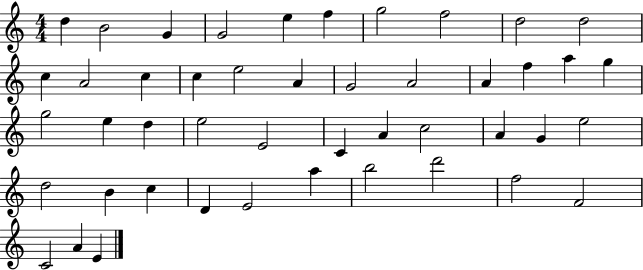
D5/q B4/h G4/q G4/h E5/q F5/q G5/h F5/h D5/h D5/h C5/q A4/h C5/q C5/q E5/h A4/q G4/h A4/h A4/q F5/q A5/q G5/q G5/h E5/q D5/q E5/h E4/h C4/q A4/q C5/h A4/q G4/q E5/h D5/h B4/q C5/q D4/q E4/h A5/q B5/h D6/h F5/h F4/h C4/h A4/q E4/q